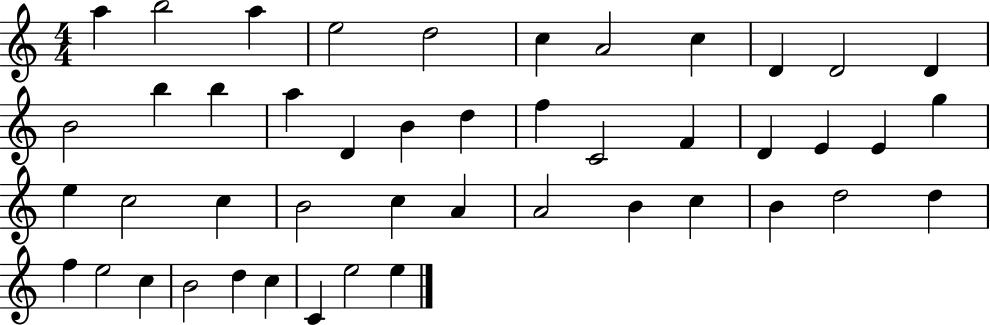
X:1
T:
M:4/4
L:1/8
K:C
a2 b4 a2 | e4 d4 | c2 A4 c2 | D2 D4 D2 |
B4 b2 b2 | a2 D2 B2 d2 | f2 C4 F2 | D2 E2 E2 g2 |
e2 c4 c2 | B4 c2 A2 | A4 B2 c2 | B2 d4 d2 |
f2 e4 c2 | B4 d2 c2 | C2 e4 e2 |]